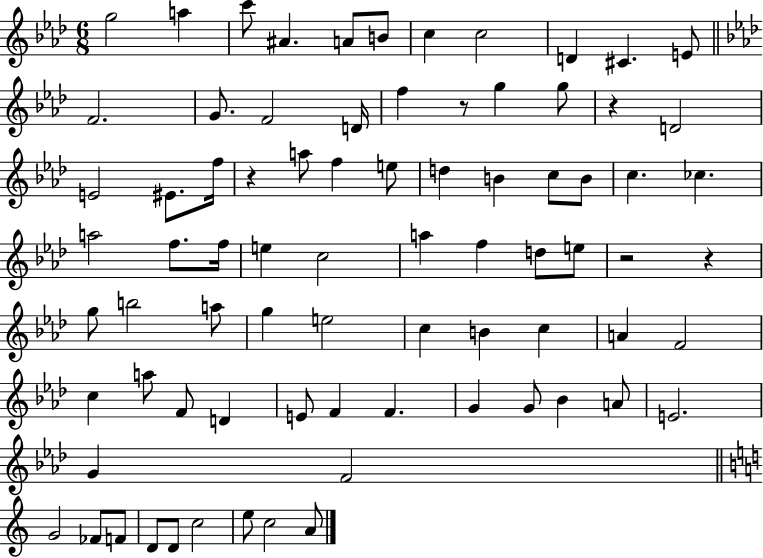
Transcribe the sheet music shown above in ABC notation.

X:1
T:
M:6/8
L:1/8
K:Ab
g4 =a2 | c' ^A3 =A =B | c2 c4 | =D2 ^C3 =E ||
K:Ab
F6 | G3/2 F4 =D/2 | f2 z g2 g | z2 =D4 |
=E4 ^E3/2 f/2 | z2 =a f2 =e | =d2 =B2 c =B | c3 _c3 |
=a4 f3/2 f/2 | =e2 c4 | =a2 f2 =d =e | z4 z2 |
g =b4 =a | g2 =e4 | c2 =B2 c2 | =A2 F4 |
c2 =a F =D2 | =E F2 F3 | G2 G B2 =A | =E6 |
G2 F4 ||
K:C
G4 _F =F | D D c4 | e c4 A |]